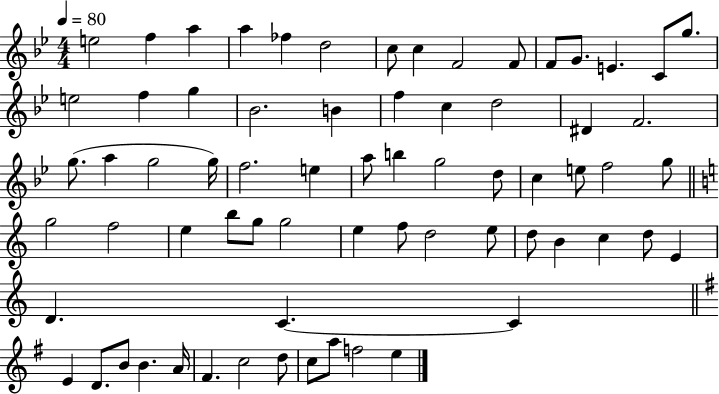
X:1
T:
M:4/4
L:1/8
Q:1/4=80
K:Bb
=e4 f2 a2 | a2 _f2 d4 | c c2 F4 F | F G3/2 =E3 C g3/2 |
=e4 f2 g2 | B6 =B2 | f2 c2 d4 | ^D2 F6 |
(g3/2 a2 g4 g/2) | f6 =e2 | a =b2 g4 d | c2 =e f4 g ||
K:C
g4 f4 | e2 b g g4 | e2 f d4 e | d B2 c2 d E2 |
D3 C3- C2 ||
K:G
E2 D3/2 B B3 A/2 | F3 c4 d | c a =f4 e2 |]